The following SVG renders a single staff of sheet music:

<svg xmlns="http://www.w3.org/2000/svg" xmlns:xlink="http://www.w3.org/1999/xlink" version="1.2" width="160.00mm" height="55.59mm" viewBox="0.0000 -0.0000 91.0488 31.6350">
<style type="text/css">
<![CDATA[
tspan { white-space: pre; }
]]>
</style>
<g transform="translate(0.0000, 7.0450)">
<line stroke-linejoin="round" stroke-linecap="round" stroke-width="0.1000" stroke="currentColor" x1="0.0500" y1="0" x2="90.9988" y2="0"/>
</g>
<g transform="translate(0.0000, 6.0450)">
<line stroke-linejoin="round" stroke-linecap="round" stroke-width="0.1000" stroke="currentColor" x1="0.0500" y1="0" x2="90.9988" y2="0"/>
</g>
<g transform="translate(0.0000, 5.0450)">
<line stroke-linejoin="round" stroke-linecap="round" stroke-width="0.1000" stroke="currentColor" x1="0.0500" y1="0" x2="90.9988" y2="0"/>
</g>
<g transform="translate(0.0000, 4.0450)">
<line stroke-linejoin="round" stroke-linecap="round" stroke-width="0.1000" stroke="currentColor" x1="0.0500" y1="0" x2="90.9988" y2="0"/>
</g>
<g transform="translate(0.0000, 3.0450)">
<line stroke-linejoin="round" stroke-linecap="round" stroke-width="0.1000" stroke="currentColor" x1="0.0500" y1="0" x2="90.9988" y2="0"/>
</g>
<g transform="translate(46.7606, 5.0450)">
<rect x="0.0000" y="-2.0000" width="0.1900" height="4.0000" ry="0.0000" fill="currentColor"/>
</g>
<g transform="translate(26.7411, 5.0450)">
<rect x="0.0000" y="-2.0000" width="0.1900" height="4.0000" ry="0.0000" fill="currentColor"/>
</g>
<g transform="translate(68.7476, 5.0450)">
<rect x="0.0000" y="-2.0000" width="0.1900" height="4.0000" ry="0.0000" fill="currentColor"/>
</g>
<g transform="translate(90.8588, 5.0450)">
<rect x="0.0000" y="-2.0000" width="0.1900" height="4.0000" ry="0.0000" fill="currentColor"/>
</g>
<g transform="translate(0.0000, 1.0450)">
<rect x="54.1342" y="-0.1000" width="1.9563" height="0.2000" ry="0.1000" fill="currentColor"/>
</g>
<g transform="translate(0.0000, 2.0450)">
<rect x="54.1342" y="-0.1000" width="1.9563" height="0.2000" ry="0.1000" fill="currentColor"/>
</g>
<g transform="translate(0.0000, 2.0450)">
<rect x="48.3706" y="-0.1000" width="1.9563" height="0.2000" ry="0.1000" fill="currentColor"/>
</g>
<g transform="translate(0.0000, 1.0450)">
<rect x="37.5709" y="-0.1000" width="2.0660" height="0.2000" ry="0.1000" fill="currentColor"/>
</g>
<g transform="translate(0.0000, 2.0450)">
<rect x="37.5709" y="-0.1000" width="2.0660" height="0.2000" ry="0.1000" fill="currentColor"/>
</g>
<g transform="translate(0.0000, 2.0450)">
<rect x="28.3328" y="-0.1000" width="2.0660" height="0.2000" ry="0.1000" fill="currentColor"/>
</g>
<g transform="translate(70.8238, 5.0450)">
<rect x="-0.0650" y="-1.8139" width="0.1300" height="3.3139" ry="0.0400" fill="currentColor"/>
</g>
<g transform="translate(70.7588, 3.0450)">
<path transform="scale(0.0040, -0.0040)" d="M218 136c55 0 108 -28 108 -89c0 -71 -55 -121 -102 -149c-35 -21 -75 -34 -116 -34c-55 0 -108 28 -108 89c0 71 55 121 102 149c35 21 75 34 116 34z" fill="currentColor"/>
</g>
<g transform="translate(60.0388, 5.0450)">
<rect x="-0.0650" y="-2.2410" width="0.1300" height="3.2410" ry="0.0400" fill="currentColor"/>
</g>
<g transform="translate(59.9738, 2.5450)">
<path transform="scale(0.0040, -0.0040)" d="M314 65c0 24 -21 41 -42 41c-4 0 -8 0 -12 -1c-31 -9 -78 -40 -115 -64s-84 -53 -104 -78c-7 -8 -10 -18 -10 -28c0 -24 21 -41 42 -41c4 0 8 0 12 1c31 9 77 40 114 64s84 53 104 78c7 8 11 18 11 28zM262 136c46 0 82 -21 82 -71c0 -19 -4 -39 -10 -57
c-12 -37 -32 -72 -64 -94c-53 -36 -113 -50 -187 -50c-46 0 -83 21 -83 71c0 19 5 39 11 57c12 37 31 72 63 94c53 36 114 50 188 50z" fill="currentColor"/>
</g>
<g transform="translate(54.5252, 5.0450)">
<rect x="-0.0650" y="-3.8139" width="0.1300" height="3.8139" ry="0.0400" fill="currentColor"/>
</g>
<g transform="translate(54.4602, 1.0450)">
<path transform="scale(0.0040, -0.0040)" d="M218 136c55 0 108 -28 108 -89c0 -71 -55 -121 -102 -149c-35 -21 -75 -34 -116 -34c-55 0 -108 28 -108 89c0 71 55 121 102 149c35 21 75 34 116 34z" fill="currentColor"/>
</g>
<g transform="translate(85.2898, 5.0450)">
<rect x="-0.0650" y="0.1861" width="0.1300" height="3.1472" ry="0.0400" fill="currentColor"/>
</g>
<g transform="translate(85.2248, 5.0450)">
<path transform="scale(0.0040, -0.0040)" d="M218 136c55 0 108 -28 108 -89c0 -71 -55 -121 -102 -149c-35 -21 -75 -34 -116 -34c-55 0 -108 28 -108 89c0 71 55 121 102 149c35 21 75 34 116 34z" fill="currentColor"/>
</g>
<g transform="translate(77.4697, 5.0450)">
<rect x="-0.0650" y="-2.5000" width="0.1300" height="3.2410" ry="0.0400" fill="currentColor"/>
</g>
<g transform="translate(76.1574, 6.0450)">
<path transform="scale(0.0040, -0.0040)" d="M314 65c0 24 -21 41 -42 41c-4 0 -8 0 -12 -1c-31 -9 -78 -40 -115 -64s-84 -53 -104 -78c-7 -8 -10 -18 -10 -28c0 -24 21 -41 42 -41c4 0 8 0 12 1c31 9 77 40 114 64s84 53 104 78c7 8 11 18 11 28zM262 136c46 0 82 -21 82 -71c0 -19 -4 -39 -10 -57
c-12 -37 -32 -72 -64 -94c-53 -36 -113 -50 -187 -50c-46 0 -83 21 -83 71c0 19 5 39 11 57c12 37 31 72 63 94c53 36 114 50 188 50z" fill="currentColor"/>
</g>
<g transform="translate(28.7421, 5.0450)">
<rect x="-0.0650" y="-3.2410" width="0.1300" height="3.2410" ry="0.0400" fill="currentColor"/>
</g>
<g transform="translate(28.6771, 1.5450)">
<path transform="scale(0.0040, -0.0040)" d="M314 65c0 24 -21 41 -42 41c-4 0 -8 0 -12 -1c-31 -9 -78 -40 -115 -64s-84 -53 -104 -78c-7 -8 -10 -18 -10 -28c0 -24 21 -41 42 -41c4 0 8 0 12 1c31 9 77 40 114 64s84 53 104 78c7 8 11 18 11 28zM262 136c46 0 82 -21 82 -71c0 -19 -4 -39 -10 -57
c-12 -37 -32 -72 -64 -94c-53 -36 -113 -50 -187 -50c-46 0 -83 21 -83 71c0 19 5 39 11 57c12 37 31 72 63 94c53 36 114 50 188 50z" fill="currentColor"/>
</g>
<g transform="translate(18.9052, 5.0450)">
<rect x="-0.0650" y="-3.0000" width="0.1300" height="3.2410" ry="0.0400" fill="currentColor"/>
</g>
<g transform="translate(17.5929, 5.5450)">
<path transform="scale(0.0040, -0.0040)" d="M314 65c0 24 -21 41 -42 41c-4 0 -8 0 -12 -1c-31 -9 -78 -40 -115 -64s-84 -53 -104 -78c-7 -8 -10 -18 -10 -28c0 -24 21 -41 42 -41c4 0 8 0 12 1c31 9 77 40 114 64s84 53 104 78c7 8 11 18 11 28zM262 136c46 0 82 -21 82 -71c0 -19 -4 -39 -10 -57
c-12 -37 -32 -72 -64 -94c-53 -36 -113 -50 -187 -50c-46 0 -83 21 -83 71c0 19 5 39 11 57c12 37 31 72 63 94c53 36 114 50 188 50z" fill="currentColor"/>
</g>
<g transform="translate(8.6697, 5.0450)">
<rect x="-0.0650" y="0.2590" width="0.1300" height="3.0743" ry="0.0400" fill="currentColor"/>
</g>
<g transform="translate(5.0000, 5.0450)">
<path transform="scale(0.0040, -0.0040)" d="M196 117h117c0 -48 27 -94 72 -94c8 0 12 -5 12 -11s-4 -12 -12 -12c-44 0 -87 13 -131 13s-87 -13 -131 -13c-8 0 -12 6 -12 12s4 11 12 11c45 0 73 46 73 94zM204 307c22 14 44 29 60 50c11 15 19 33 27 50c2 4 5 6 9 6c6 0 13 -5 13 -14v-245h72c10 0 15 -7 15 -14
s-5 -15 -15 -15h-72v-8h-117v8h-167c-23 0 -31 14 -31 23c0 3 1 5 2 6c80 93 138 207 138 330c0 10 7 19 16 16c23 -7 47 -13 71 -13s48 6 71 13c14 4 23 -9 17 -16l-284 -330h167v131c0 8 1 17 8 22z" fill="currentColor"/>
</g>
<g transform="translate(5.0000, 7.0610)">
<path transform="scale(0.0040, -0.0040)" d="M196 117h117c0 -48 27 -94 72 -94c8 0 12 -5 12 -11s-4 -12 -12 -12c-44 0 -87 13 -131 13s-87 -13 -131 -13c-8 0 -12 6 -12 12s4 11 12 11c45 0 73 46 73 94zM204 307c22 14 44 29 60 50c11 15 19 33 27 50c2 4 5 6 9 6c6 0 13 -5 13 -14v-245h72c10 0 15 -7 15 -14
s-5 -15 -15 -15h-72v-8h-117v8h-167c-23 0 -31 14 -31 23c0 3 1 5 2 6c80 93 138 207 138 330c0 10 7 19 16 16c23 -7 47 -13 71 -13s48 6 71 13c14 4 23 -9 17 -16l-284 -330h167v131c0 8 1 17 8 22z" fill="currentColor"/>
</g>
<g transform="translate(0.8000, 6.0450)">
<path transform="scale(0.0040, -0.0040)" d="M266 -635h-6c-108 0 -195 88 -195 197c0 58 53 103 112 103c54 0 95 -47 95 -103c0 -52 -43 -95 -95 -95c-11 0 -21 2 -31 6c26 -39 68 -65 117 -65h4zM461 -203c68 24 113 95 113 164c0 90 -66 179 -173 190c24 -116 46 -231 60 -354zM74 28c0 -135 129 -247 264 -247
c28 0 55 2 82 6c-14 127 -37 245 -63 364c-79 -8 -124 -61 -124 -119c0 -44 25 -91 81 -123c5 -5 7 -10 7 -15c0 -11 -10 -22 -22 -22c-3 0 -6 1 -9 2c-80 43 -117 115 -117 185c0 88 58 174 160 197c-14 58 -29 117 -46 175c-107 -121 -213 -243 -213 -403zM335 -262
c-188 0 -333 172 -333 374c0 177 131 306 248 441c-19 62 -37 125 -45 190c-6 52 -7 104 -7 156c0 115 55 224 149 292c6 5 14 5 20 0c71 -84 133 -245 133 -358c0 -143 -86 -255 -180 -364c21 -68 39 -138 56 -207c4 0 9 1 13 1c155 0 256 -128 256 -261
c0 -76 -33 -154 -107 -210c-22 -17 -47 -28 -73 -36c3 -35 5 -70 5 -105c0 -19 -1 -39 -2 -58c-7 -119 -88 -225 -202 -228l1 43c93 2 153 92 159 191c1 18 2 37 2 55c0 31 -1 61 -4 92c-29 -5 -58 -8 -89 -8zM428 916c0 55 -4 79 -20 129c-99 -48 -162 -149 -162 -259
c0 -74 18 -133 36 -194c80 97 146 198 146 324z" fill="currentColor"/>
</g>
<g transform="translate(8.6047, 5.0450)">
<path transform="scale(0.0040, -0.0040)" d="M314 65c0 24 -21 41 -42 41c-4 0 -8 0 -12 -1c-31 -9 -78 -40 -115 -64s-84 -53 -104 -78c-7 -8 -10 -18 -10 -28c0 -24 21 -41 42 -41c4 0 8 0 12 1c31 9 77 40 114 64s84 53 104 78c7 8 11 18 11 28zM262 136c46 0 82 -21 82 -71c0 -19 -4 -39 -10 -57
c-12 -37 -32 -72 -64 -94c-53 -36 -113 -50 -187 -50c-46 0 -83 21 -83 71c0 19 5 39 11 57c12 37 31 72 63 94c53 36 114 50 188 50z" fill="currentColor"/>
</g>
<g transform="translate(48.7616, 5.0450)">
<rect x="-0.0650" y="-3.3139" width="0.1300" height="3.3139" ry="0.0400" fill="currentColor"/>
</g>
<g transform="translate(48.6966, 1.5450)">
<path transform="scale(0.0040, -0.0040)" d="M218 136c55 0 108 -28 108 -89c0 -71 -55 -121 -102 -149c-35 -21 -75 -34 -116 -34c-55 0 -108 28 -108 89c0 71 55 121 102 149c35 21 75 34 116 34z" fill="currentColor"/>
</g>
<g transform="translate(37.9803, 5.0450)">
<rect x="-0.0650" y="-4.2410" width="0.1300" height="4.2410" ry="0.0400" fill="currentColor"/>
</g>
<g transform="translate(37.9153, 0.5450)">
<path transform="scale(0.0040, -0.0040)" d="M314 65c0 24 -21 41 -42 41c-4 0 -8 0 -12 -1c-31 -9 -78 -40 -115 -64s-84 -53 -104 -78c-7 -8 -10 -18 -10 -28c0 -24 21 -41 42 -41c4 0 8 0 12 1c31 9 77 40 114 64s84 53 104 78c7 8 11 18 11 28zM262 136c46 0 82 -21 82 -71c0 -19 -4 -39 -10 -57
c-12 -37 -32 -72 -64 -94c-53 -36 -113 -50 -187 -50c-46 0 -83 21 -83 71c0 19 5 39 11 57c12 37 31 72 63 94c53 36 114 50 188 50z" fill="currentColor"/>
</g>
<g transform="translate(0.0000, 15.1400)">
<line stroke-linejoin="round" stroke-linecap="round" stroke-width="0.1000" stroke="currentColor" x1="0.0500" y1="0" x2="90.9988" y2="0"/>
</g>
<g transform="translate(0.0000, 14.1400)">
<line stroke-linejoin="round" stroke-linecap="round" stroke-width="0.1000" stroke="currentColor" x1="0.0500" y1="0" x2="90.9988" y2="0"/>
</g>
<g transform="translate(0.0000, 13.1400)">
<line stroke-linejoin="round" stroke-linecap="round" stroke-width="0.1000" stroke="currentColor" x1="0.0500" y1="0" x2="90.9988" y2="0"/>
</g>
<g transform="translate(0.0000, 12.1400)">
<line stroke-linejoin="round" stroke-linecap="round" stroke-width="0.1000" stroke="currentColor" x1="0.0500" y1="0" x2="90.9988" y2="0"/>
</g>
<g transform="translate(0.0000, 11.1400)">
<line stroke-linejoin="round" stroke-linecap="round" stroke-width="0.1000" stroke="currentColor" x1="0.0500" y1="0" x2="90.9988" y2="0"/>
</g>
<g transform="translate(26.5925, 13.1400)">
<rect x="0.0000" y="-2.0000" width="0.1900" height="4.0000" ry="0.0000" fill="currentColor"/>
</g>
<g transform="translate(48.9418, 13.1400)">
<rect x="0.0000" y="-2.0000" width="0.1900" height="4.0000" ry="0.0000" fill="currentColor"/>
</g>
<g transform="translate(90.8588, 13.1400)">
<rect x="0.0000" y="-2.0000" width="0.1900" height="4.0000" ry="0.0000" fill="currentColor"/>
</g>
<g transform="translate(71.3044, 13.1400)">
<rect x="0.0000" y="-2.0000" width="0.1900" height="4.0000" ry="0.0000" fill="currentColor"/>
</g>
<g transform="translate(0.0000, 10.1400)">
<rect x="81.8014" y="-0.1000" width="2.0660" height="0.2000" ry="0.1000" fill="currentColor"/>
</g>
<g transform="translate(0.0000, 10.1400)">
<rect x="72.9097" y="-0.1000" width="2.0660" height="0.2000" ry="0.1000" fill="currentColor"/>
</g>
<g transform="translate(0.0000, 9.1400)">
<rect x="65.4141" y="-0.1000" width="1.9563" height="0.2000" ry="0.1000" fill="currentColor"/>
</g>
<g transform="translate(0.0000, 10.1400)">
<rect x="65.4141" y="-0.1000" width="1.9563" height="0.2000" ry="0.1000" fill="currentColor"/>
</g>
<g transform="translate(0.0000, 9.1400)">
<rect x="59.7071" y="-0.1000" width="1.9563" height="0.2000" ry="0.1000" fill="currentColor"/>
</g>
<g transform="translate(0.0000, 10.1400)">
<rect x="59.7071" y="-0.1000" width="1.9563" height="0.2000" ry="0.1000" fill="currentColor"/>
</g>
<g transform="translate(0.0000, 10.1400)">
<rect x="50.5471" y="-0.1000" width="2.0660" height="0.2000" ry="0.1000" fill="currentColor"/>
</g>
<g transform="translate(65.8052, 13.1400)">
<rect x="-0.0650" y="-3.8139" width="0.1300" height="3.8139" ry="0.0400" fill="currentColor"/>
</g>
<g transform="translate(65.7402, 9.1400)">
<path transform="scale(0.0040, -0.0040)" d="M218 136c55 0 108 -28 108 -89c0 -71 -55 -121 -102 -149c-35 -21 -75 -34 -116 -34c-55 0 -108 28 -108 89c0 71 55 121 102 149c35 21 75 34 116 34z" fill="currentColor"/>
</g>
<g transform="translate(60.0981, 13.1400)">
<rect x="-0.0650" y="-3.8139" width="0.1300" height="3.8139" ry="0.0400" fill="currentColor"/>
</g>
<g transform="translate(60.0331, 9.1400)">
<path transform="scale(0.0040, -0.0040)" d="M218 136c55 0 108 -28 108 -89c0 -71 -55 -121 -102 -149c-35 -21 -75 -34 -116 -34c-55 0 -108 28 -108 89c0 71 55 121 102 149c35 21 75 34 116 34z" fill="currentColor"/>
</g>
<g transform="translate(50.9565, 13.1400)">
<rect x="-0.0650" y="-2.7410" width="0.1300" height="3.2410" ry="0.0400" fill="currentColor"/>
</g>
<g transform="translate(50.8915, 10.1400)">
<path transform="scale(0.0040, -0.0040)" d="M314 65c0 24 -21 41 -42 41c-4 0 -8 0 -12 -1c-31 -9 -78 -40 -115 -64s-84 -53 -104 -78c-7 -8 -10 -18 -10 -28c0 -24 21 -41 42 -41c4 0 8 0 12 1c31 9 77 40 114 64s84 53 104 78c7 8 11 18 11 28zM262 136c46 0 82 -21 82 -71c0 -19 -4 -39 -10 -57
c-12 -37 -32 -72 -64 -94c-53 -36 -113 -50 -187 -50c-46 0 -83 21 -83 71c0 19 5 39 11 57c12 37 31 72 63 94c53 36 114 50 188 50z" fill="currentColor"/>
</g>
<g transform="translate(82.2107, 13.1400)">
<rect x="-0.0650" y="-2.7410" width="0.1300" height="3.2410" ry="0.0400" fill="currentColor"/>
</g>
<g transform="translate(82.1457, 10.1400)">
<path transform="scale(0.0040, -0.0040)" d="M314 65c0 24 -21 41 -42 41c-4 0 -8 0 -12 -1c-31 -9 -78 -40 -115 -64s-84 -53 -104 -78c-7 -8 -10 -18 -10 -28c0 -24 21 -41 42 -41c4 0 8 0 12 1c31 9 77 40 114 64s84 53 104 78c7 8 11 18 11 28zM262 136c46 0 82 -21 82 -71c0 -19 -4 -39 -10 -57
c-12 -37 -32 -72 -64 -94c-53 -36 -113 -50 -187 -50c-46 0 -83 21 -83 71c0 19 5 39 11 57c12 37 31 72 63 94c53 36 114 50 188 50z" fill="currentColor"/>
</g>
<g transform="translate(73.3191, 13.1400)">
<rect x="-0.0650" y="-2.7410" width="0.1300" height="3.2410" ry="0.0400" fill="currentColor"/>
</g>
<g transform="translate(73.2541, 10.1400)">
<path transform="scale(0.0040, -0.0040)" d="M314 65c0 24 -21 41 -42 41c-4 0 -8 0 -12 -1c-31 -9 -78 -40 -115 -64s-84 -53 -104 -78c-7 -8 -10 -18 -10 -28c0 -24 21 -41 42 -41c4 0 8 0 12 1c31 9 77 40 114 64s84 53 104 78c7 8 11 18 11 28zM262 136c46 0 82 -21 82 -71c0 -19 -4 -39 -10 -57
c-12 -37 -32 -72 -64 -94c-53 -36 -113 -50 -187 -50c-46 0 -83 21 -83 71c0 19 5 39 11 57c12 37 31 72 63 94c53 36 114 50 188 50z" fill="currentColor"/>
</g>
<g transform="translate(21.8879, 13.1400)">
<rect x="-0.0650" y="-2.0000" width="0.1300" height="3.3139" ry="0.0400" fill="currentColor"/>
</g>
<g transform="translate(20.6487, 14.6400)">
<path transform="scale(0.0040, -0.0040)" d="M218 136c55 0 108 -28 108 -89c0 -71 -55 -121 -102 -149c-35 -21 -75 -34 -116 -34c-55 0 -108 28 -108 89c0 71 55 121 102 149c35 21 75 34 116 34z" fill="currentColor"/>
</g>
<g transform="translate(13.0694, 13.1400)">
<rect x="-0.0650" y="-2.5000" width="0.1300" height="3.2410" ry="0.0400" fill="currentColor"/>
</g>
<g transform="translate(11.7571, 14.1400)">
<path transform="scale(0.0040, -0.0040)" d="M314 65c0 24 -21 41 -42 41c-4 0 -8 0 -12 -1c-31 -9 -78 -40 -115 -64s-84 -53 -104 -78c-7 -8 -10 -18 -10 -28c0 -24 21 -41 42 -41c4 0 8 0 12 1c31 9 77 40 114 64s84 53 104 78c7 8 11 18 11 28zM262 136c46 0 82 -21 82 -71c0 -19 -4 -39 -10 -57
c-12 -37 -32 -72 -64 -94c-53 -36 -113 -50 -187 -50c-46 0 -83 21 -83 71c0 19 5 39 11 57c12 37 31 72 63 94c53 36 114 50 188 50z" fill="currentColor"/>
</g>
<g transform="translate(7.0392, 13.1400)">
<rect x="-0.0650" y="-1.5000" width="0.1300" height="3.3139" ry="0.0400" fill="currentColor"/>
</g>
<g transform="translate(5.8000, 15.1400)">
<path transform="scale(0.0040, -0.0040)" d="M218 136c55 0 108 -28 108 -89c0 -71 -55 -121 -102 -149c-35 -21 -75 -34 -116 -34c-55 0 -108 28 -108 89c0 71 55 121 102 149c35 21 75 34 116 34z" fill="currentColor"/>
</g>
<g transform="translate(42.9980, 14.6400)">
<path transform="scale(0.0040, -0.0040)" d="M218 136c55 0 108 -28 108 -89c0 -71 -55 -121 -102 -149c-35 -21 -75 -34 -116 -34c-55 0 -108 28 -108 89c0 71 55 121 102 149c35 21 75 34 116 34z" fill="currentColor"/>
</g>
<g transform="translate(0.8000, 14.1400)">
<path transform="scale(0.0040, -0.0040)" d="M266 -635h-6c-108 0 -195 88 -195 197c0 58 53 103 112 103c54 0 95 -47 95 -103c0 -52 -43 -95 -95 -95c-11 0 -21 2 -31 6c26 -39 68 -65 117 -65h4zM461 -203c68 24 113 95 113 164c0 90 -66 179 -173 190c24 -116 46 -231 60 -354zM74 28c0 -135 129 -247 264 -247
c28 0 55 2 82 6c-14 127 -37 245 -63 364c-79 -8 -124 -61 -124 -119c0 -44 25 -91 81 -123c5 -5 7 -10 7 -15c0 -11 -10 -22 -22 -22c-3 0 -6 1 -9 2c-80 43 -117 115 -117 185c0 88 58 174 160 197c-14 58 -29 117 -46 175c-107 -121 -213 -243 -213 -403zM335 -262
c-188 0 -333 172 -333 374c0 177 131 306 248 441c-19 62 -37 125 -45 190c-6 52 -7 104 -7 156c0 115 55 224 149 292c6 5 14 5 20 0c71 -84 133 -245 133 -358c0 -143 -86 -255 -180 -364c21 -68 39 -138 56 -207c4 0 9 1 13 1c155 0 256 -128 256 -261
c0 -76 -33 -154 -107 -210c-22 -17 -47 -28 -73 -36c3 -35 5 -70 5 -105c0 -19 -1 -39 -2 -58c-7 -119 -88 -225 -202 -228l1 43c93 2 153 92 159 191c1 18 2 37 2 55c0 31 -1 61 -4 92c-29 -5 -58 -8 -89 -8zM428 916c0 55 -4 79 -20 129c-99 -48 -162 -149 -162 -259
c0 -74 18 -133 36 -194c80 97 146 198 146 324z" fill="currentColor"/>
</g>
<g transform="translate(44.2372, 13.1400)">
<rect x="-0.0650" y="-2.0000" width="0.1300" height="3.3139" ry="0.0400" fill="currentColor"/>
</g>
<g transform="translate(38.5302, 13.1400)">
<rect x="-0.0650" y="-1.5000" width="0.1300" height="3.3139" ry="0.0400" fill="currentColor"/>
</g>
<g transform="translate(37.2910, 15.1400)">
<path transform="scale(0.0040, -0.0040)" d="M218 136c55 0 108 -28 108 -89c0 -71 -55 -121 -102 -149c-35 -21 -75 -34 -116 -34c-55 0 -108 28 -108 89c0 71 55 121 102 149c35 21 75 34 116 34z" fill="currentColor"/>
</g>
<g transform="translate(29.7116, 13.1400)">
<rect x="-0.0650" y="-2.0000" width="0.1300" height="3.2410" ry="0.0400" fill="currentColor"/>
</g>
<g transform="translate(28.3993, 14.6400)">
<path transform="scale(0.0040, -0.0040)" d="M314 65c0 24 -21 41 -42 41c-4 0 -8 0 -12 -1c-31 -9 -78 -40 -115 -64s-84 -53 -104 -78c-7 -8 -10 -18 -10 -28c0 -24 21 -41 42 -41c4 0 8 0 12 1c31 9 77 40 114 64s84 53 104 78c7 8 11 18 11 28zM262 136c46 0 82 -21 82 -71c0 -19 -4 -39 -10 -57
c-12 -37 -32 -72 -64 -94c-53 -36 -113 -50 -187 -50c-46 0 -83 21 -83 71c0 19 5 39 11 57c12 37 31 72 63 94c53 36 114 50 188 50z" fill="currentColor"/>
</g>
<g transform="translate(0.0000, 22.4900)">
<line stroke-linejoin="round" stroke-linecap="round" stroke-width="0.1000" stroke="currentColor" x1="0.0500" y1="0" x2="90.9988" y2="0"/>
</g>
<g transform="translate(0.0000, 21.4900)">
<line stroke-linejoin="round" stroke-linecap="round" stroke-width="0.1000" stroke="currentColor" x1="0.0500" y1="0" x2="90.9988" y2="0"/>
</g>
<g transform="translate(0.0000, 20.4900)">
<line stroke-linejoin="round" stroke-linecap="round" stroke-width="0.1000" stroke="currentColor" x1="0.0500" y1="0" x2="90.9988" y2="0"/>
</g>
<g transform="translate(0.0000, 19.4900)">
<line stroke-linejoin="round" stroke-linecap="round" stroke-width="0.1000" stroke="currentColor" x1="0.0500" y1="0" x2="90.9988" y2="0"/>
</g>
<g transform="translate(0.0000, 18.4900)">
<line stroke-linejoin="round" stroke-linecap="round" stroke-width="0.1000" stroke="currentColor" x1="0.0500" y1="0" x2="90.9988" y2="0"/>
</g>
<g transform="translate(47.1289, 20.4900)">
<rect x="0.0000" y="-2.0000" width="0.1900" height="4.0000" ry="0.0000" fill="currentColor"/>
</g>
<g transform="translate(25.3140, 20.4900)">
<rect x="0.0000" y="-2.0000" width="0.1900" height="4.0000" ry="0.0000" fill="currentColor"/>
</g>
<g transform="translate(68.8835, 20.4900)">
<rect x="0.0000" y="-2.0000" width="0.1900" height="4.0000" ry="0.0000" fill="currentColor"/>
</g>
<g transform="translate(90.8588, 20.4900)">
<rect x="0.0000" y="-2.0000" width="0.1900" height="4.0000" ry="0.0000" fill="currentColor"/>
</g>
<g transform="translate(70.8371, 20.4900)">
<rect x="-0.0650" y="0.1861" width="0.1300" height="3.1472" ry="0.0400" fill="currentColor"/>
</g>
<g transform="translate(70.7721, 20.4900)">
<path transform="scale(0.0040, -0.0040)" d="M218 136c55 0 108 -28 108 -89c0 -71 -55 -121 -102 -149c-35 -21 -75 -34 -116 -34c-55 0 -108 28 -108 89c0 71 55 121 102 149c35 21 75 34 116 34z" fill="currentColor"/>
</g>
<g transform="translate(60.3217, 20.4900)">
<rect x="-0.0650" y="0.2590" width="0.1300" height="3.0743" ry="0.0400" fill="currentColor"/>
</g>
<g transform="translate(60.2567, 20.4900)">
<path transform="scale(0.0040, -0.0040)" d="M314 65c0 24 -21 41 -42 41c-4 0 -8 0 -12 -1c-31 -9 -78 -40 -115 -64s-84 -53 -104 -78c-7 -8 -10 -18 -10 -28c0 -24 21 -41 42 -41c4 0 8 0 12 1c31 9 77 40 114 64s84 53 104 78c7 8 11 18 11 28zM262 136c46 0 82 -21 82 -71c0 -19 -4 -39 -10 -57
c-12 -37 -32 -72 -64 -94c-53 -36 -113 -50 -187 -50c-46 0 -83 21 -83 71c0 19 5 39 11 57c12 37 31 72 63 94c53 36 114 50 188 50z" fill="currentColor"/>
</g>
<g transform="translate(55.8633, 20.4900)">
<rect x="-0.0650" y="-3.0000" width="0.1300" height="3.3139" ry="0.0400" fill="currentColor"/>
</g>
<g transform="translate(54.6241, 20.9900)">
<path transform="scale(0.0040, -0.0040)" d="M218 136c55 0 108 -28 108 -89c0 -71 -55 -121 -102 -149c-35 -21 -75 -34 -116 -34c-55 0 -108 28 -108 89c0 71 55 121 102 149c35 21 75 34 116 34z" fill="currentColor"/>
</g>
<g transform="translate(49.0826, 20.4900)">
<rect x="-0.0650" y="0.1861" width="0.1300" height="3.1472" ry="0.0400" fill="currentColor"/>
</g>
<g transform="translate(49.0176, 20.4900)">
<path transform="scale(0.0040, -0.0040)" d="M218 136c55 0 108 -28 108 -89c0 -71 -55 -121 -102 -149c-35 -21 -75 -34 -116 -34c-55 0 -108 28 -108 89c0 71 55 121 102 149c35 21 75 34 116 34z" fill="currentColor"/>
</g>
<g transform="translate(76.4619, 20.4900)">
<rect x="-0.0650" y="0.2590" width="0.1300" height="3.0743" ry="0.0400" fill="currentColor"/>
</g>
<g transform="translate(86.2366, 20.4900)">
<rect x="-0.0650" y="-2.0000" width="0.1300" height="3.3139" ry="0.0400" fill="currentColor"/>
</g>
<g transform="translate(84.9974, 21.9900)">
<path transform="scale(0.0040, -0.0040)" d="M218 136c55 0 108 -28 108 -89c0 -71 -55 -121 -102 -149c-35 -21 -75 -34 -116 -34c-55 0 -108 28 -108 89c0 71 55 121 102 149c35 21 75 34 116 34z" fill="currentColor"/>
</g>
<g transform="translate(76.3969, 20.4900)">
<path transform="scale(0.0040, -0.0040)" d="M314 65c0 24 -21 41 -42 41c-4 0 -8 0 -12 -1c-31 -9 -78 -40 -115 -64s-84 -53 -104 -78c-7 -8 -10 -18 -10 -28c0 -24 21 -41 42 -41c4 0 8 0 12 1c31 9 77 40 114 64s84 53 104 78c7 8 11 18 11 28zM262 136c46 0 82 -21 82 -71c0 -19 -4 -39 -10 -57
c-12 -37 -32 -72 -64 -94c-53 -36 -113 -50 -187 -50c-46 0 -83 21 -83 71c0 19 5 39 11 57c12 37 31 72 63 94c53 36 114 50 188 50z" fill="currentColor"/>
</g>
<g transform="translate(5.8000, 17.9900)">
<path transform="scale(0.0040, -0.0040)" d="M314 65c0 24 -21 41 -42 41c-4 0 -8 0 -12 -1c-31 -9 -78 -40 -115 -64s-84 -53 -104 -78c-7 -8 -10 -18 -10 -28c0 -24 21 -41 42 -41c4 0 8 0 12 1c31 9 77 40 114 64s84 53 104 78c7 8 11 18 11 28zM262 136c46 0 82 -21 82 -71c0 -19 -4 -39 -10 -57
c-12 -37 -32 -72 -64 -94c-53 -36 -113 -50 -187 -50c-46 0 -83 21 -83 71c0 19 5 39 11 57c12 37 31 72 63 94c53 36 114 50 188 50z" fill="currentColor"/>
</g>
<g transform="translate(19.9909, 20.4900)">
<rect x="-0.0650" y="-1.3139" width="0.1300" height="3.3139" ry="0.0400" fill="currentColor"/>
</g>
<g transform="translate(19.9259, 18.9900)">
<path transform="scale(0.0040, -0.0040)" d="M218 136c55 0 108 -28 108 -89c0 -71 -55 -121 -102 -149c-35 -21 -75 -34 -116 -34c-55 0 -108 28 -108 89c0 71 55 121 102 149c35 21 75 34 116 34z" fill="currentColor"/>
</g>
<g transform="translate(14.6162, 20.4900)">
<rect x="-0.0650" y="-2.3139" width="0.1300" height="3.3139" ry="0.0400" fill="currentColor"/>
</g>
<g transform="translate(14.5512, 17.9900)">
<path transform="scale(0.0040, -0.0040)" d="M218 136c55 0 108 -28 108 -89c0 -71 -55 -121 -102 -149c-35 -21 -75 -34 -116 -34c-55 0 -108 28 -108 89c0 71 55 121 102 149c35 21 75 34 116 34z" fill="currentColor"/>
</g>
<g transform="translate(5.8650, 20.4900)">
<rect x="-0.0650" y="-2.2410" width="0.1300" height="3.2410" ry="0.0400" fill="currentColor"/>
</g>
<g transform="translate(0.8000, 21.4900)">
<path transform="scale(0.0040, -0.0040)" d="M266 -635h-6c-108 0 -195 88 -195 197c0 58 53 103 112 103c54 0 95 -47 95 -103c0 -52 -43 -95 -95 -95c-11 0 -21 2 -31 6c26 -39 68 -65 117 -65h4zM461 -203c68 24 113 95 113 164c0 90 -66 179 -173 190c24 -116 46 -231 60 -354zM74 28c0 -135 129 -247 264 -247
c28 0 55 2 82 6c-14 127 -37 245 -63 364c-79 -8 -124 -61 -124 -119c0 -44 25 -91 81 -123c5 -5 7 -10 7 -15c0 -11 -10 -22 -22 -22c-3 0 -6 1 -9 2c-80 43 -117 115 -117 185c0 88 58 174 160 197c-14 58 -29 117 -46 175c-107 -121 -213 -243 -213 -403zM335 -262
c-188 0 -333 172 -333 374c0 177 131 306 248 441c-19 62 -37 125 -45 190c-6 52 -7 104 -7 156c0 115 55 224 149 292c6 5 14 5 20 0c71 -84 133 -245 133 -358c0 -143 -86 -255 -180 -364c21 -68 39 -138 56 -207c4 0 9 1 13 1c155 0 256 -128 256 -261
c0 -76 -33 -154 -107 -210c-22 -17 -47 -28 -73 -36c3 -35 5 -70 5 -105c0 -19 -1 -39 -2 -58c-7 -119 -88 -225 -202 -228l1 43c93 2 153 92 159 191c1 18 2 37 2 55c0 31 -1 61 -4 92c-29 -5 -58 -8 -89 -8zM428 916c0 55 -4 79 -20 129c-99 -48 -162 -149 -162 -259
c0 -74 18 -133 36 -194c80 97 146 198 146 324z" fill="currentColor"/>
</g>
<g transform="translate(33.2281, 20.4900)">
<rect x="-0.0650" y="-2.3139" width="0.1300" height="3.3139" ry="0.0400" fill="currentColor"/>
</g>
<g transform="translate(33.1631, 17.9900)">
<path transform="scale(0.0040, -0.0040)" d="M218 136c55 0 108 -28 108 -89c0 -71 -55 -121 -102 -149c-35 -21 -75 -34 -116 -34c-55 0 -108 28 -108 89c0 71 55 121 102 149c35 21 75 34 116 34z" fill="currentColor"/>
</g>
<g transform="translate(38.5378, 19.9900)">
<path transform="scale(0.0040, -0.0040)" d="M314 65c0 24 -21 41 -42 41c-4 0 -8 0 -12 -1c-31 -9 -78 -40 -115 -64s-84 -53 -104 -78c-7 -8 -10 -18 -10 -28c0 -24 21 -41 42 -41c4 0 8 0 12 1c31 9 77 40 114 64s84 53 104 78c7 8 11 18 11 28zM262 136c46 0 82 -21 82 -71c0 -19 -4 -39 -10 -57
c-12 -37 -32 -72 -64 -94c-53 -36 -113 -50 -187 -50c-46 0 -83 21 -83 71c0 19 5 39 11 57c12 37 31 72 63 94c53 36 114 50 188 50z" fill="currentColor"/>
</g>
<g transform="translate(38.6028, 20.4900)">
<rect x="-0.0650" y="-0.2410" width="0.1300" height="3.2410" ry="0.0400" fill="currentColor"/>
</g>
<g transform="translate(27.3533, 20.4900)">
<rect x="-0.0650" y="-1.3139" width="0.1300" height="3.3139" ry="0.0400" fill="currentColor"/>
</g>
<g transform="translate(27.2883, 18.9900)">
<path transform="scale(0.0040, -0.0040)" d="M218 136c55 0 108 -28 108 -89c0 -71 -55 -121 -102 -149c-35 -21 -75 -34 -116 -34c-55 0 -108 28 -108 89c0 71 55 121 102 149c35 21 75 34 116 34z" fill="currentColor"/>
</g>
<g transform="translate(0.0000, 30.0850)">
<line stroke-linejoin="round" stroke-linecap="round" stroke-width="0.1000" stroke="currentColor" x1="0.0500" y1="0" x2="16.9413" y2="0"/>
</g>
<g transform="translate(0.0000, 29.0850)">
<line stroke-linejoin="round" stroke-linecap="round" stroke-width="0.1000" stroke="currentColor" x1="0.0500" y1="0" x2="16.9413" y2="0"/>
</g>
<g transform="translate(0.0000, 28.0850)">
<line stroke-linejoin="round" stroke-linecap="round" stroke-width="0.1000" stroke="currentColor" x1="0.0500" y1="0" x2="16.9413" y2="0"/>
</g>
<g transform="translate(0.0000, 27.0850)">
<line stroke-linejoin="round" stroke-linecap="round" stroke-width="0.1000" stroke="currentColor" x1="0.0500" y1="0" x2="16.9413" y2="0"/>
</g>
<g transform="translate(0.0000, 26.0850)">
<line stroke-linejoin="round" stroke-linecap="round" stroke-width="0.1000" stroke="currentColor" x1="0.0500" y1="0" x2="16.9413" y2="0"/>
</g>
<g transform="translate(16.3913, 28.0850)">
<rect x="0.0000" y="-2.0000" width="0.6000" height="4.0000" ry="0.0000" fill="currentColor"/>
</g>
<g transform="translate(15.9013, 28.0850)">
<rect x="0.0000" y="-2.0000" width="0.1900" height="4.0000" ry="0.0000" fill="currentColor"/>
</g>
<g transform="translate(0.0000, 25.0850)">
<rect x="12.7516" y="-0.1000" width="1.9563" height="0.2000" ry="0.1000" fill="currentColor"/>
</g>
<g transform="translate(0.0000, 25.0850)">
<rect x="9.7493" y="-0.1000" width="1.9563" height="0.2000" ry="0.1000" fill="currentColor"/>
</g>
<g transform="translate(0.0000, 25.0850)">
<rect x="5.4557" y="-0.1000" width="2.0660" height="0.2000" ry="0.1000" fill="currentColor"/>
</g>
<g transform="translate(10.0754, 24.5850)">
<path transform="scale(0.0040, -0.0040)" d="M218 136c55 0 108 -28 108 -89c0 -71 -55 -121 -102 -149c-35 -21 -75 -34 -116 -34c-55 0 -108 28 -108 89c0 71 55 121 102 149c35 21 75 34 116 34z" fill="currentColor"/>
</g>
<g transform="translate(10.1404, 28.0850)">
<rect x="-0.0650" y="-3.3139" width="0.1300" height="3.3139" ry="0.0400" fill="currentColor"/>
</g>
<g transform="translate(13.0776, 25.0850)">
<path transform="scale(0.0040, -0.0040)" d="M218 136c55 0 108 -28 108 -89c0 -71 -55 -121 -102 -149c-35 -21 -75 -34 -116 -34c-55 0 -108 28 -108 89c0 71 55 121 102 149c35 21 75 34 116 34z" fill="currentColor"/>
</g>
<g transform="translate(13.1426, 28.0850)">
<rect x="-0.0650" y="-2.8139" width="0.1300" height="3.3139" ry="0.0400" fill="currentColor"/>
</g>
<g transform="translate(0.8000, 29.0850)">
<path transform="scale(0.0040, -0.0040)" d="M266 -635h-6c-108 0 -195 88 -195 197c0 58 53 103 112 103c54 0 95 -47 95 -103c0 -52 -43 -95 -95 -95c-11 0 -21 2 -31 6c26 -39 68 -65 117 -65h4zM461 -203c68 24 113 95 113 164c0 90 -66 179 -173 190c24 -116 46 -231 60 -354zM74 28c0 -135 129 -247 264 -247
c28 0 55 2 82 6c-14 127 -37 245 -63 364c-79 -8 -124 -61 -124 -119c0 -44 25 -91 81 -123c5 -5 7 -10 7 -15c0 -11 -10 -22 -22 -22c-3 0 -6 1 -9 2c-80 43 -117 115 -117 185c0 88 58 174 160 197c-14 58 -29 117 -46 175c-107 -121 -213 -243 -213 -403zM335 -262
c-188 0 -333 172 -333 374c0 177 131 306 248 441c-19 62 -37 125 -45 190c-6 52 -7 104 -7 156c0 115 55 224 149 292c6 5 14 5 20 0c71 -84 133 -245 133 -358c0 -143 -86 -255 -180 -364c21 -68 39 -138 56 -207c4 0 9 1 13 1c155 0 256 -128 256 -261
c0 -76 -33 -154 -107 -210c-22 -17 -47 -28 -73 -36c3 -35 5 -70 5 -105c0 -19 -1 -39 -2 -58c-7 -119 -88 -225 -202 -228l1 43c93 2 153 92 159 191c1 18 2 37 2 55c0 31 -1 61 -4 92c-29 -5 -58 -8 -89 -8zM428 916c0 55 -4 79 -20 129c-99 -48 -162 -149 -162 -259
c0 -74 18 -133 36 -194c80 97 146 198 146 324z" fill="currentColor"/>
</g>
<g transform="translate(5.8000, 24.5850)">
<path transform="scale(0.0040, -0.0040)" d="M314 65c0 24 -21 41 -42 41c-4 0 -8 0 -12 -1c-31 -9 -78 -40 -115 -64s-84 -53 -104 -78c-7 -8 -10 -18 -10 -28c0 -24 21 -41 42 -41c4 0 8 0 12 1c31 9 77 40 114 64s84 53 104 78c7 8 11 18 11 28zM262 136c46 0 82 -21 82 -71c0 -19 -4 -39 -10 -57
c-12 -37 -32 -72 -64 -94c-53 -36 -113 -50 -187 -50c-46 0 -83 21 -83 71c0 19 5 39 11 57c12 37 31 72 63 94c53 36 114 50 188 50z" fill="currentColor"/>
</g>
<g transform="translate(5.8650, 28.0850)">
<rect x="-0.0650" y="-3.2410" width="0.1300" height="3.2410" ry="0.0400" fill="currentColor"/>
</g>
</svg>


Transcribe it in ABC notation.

X:1
T:
M:4/4
L:1/8
K:C
B4 A4 | b4 d'4 | b2 c'2 g4 | f2 G4 B2 |
E2 G4 F2 | F4 E2 F2 | a4 c'2 c'2 | a4 a4 |
g4 g2 e2 | e2 g2 c4 | B2 A2 B4 | B2 B4 F2 |
b4 b2 a2 |]